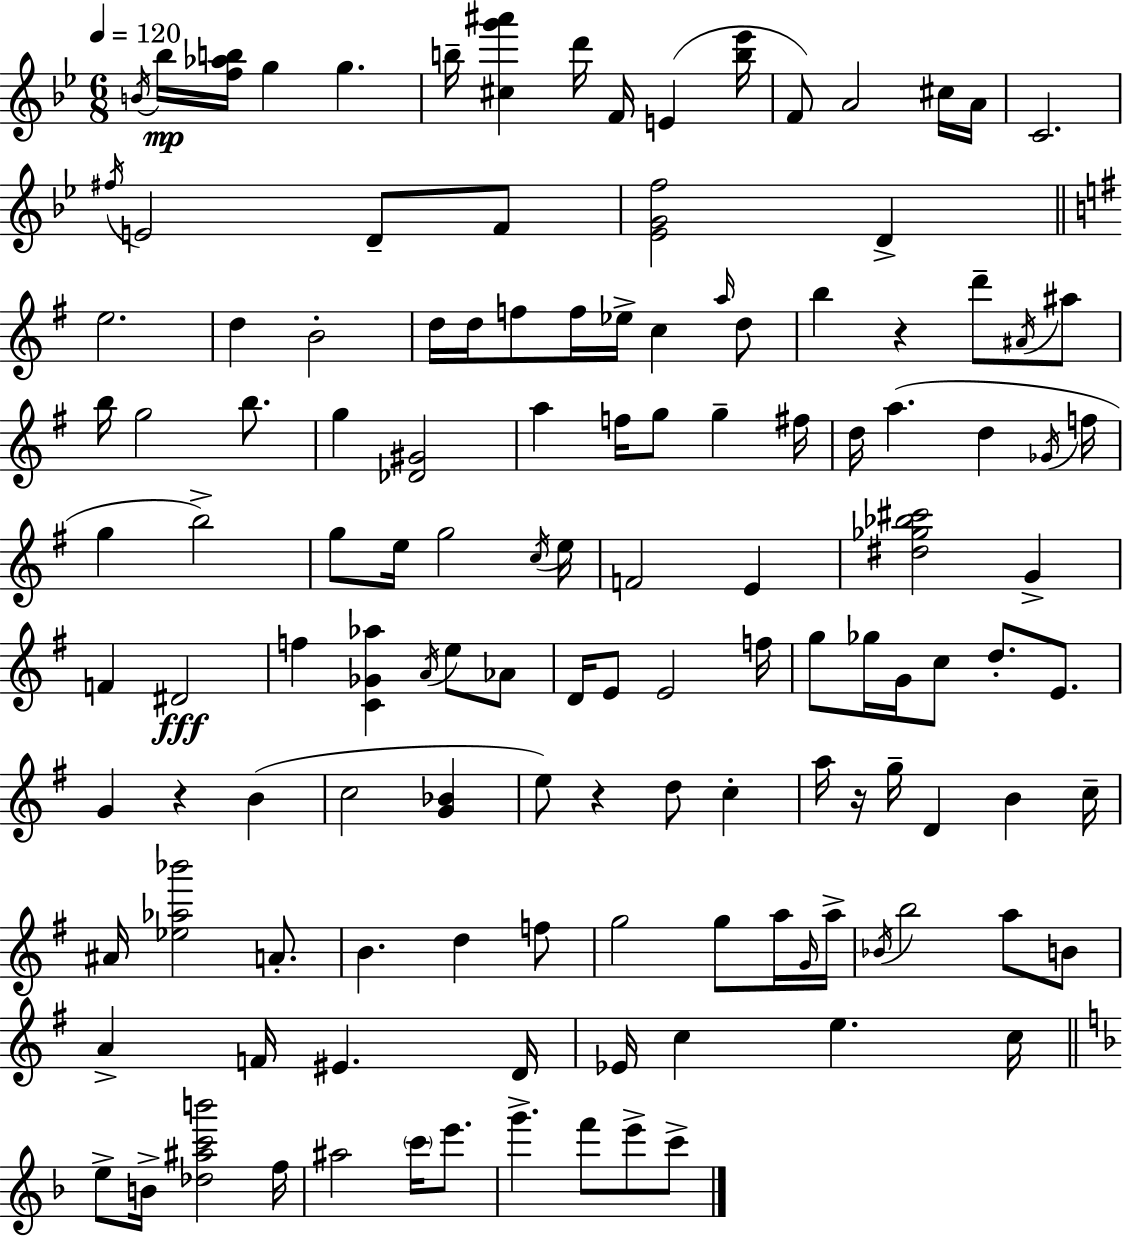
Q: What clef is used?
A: treble